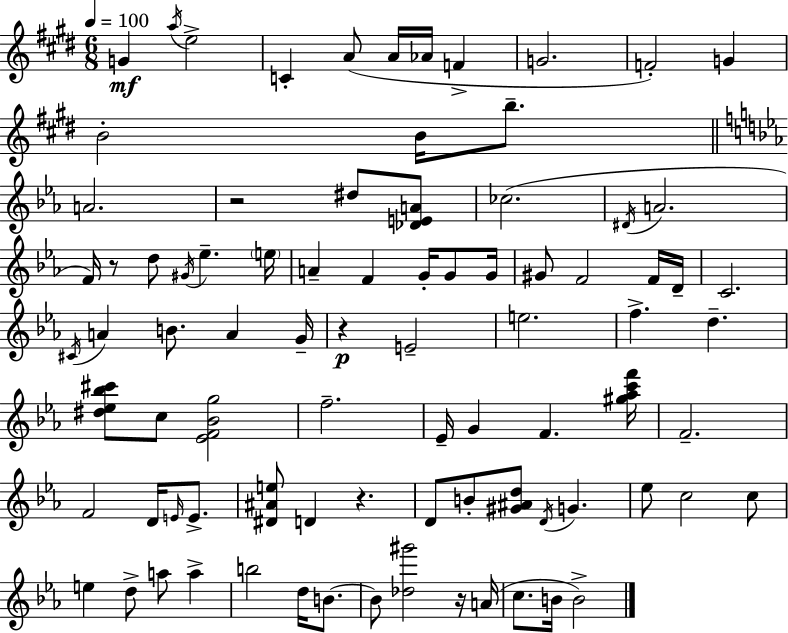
{
  \clef treble
  \numericTimeSignature
  \time 6/8
  \key e \major
  \tempo 4 = 100
  g'4\mf \acciaccatura { a''16 } e''2-> | c'4-. a'8( a'16 aes'16 f'4-> | g'2. | f'2-.) g'4 | \break b'2-. b'16 b''8.-- | \bar "||" \break \key ees \major a'2. | r2 dis''8 <des' e' a'>8 | ces''2.( | \acciaccatura { dis'16 } a'2. | \break f'16) r8 d''8 \acciaccatura { gis'16 } ees''4.-- \parenthesize e''16 | a'4-- f'4 g'16-. g'8 g'16 | gis'8 f'2 f'16 d'16-- | c'2. | \break \acciaccatura { cis'16 } a'4 b'8. a'4 g'16-- | r4\p e'2-- | e''2. | f''4.-> d''4.-- | \break <dis'' ees'' bes'' cis'''>8 c''8 <ees' f' bes' g''>2 | f''2.-- | ees'16-- g'4 f'4. <gis'' aes'' c''' f'''>16 | f'2.-- | \break f'2 d'16 \grace { e'16 } e'8.-> | <dis' ais' e''>8 d'4 r4. | d'8 b'8-. <gis' ais' d''>8 \acciaccatura { d'16 } g'4. | ees''8 c''2 c''8 | \break e''4 d''8-> a''8 a''4-> | b''2 d''16 b'8.~ | b'8 <des'' gis'''>2 r16 a'16( | c''8. b'16 b'2->) | \break \bar "|."
}